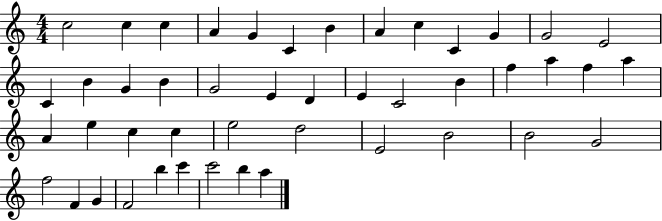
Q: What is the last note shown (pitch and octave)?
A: A5